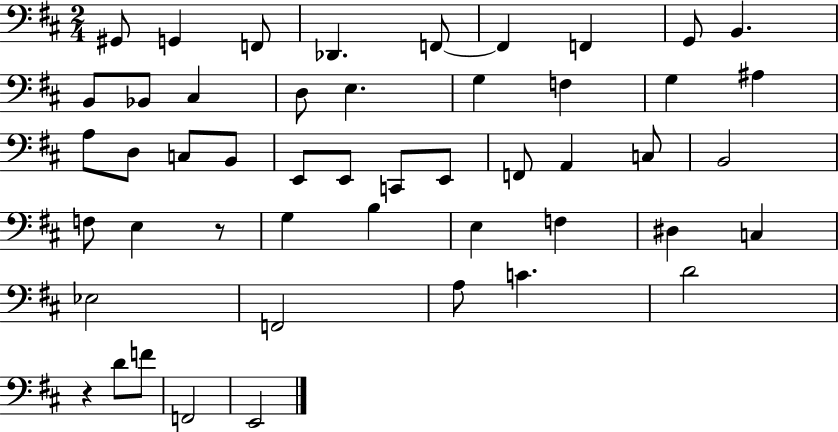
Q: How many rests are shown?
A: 2